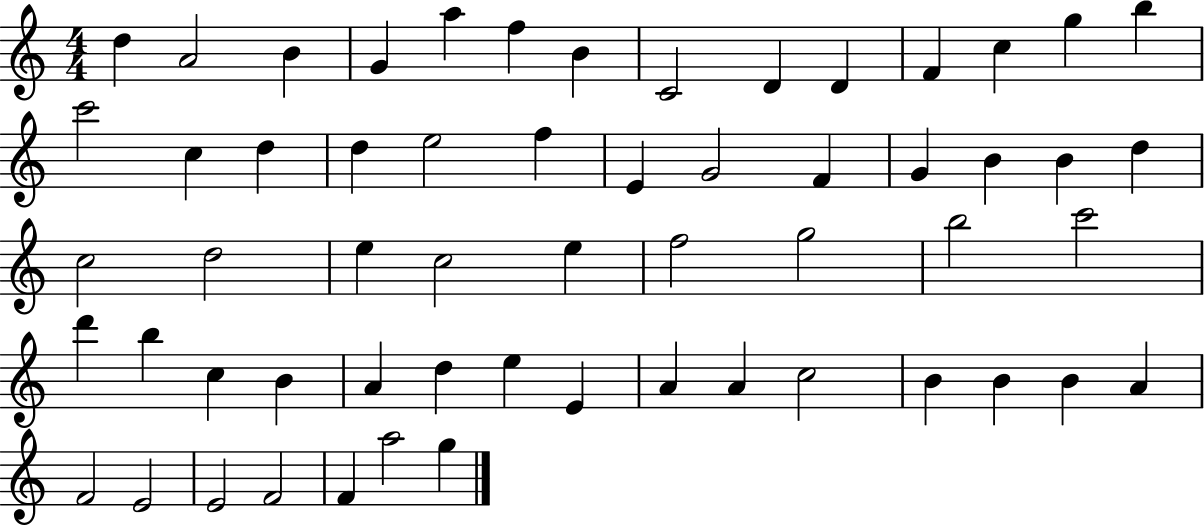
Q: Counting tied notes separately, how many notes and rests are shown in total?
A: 58